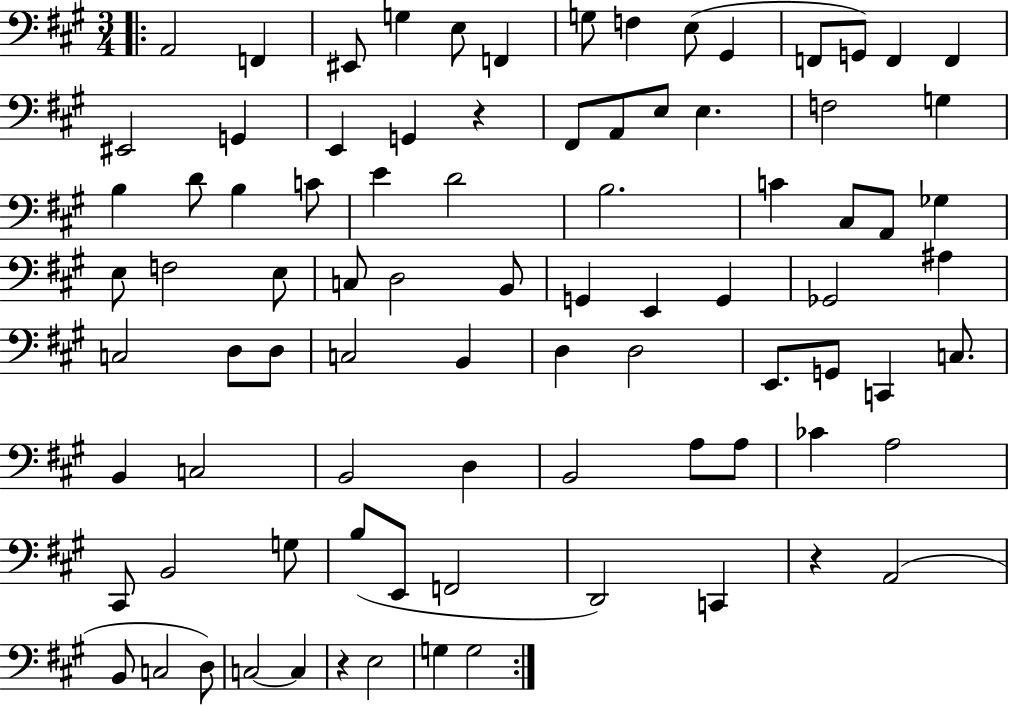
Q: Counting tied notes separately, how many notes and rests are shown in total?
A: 86